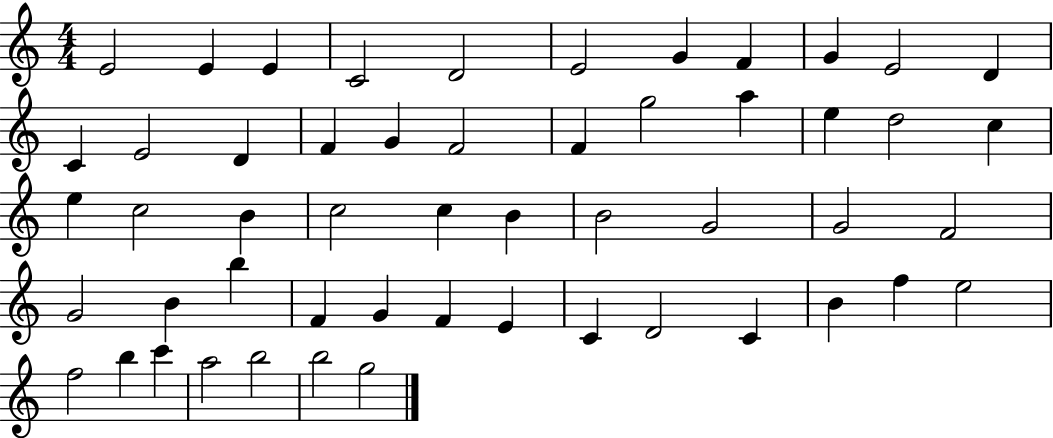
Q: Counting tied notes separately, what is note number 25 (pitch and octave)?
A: C5